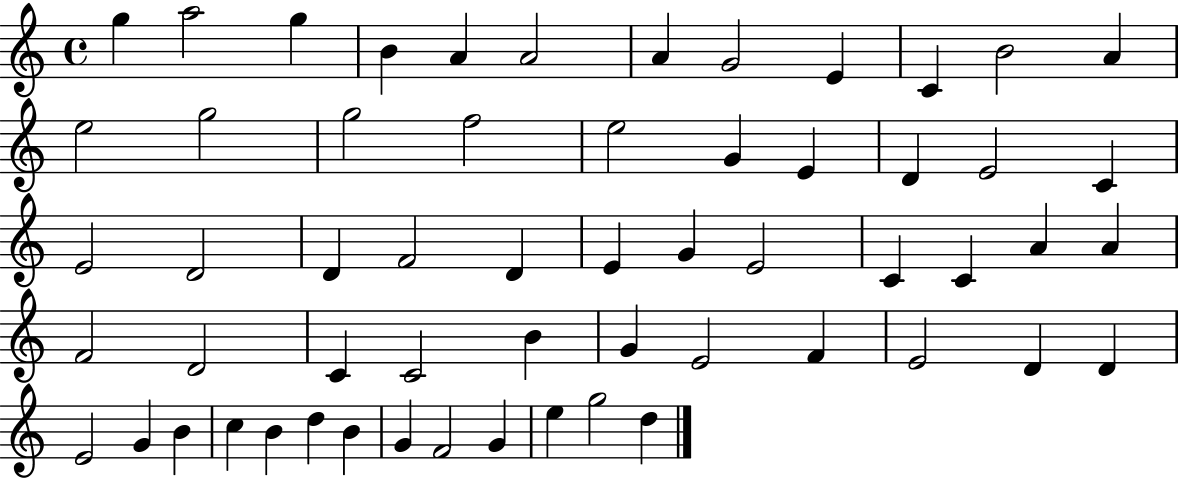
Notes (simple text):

G5/q A5/h G5/q B4/q A4/q A4/h A4/q G4/h E4/q C4/q B4/h A4/q E5/h G5/h G5/h F5/h E5/h G4/q E4/q D4/q E4/h C4/q E4/h D4/h D4/q F4/h D4/q E4/q G4/q E4/h C4/q C4/q A4/q A4/q F4/h D4/h C4/q C4/h B4/q G4/q E4/h F4/q E4/h D4/q D4/q E4/h G4/q B4/q C5/q B4/q D5/q B4/q G4/q F4/h G4/q E5/q G5/h D5/q